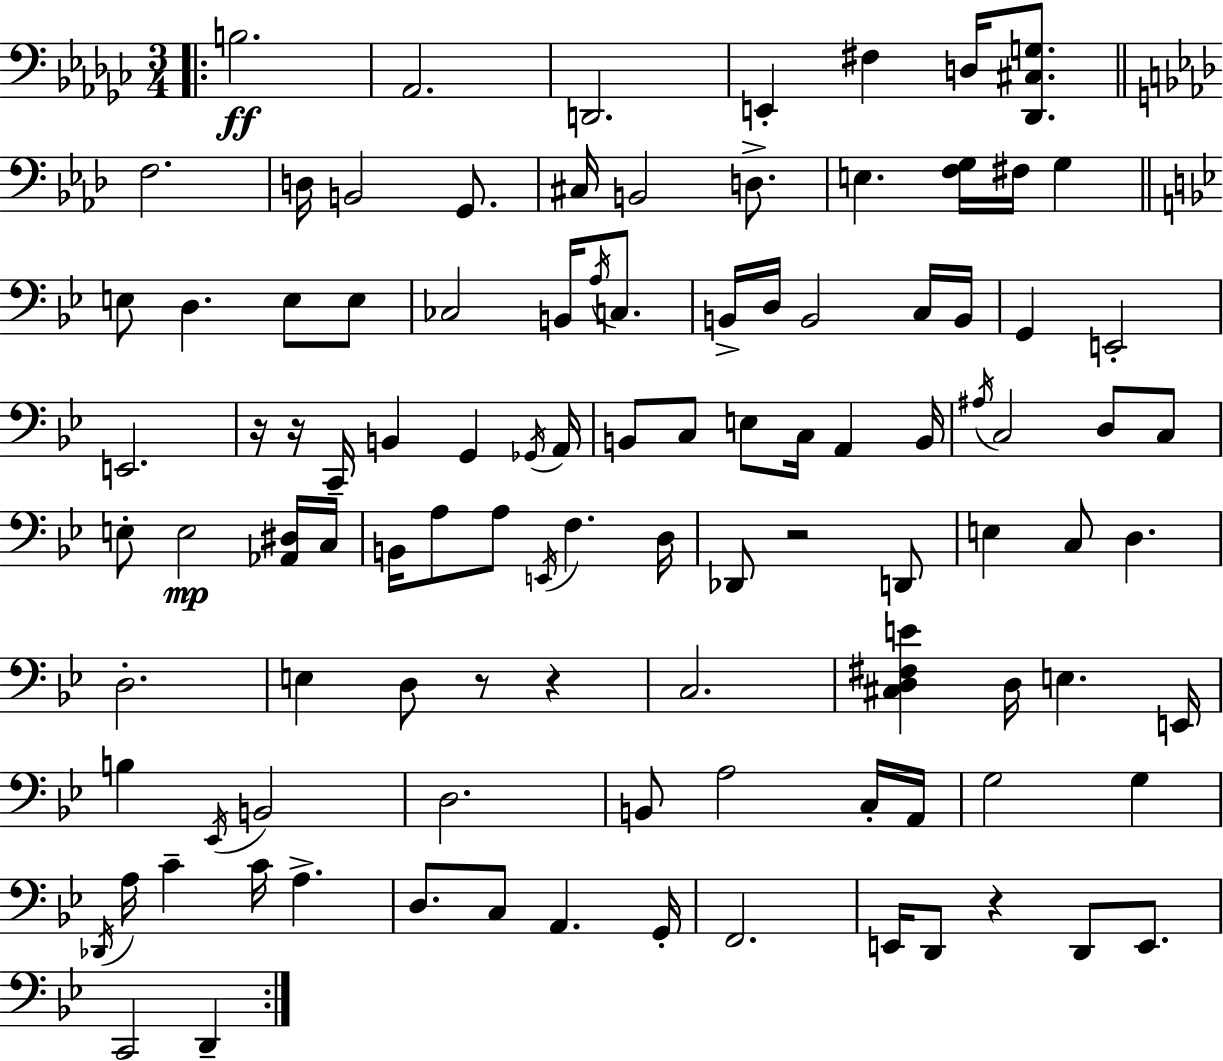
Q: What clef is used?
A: bass